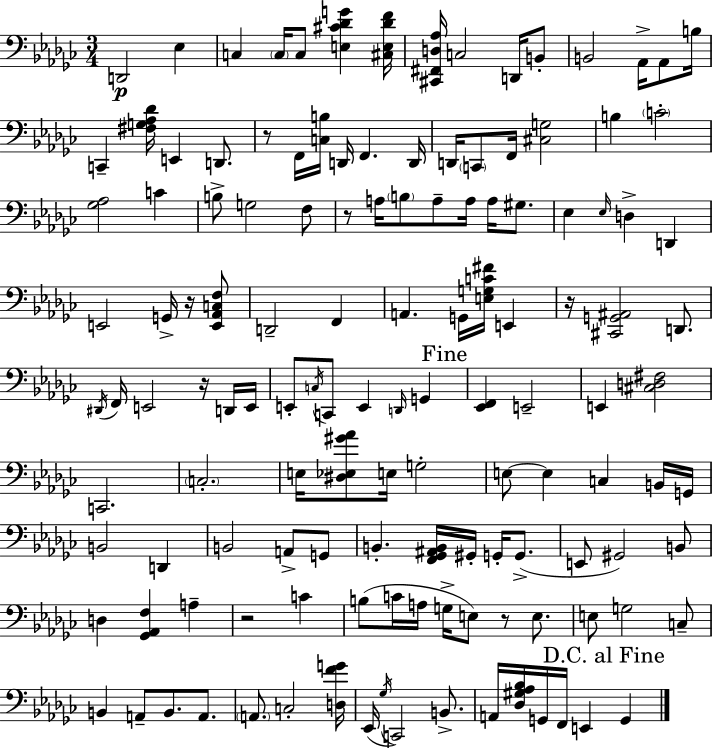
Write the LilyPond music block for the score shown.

{
  \clef bass
  \numericTimeSignature
  \time 3/4
  \key ees \minor
  d,2\p ees4 | c4 \parenthesize c16 c8 <e cis' des' g'>4 <cis e des' f'>16 | <cis, fis, d aes>16 c2 d,16 b,8-. | b,2 aes,16-> aes,8 b16 | \break c,4-- <fis g aes des'>16 e,4 d,8. | r8 f,16 <c b>16 d,16 f,4. d,16 | d,16 \parenthesize c,8 f,16 <cis g>2 | b4 \parenthesize c'2-. | \break <ges aes>2 c'4 | b8-> g2 f8 | r8 a16 \parenthesize b8 a8-- a16 a16 gis8. | ees4 \grace { ees16 } d4-> d,4 | \break e,2 g,16-> r16 <e, aes, c f>8 | d,2-- f,4 | a,4. g,16 <e g c' fis'>16 e,4 | r16 <cis, g, ais,>2 d,8. | \break \acciaccatura { dis,16 } f,16 e,2 r16 d,16 e,16 | e,8-. \acciaccatura { c16 } c,8 e,4 \grace { d,16 } g,4 | \once \override Score.RehearsalMark.break-visibility = #begin-of-line-invisible \once \override Score.RehearsalMark.self-alignment-X = #RIGHT \mark "Fine" <ees, f,>4 e,2-- | e,4 <cis d fis>2 | \break c,2. | \parenthesize c2.-. | e16 <dis ees gis' aes'>8 e16 g2-. | e8~ e4 c4 b,16 g,16 | \break b,2 d,4 | b,2 a,8-> g,8 | b,4.-. <f, ges, ais, b,>16 gis,16-. g,16-. g,8.->( | e,8 gis,2) b,8 | \break d4 <ges, aes, f>4 a4-- | r2 c'4 | b8( c'16 a16 g16-> e8) r8 e8. | e8 g2 c8-- | \break b,4 a,8-- b,8. a,8. | \parenthesize a,8. c2-. <d f' g'>16 | ees,16( \acciaccatura { ges16 } c,2) b,8.-> | a,16 <des gis aes bes>16 g,16 f,16 e,4 g,4 | \break \once \override Score.RehearsalMark.break-visibility = #begin-of-line-invisible \once \override Score.RehearsalMark.self-alignment-X = #RIGHT \mark "D.C. al Fine" \bar "|."
}